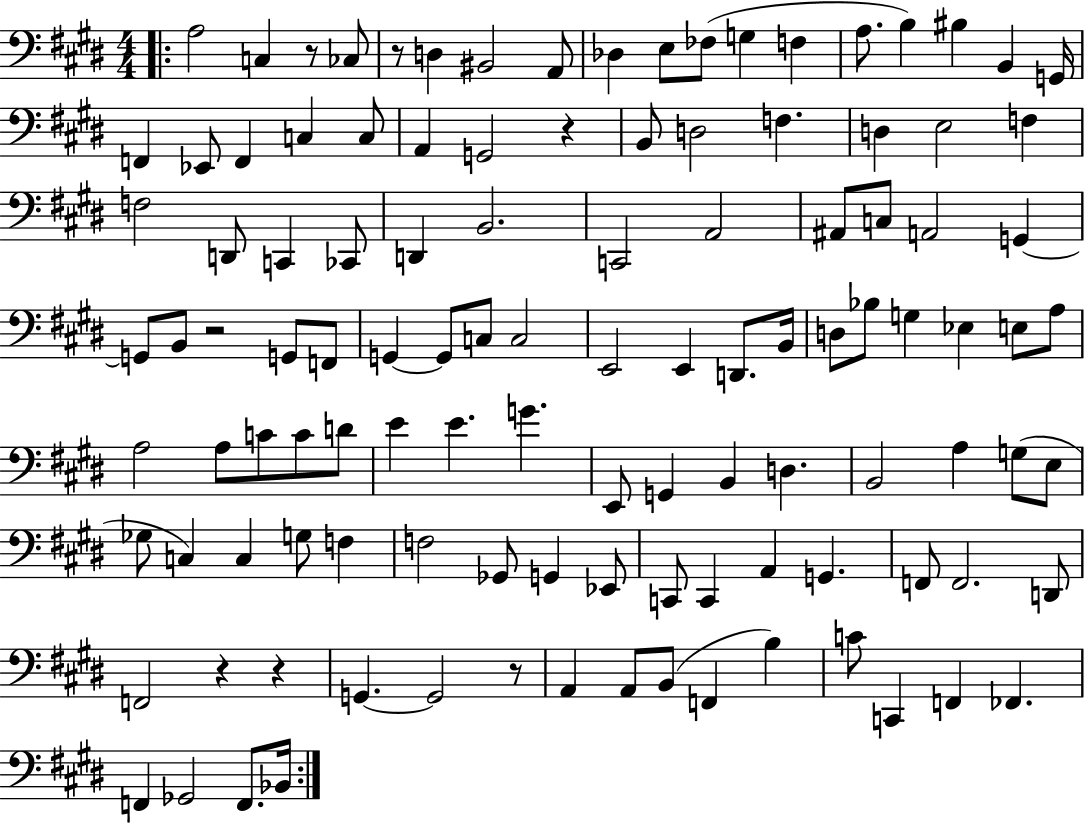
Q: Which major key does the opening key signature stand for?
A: E major